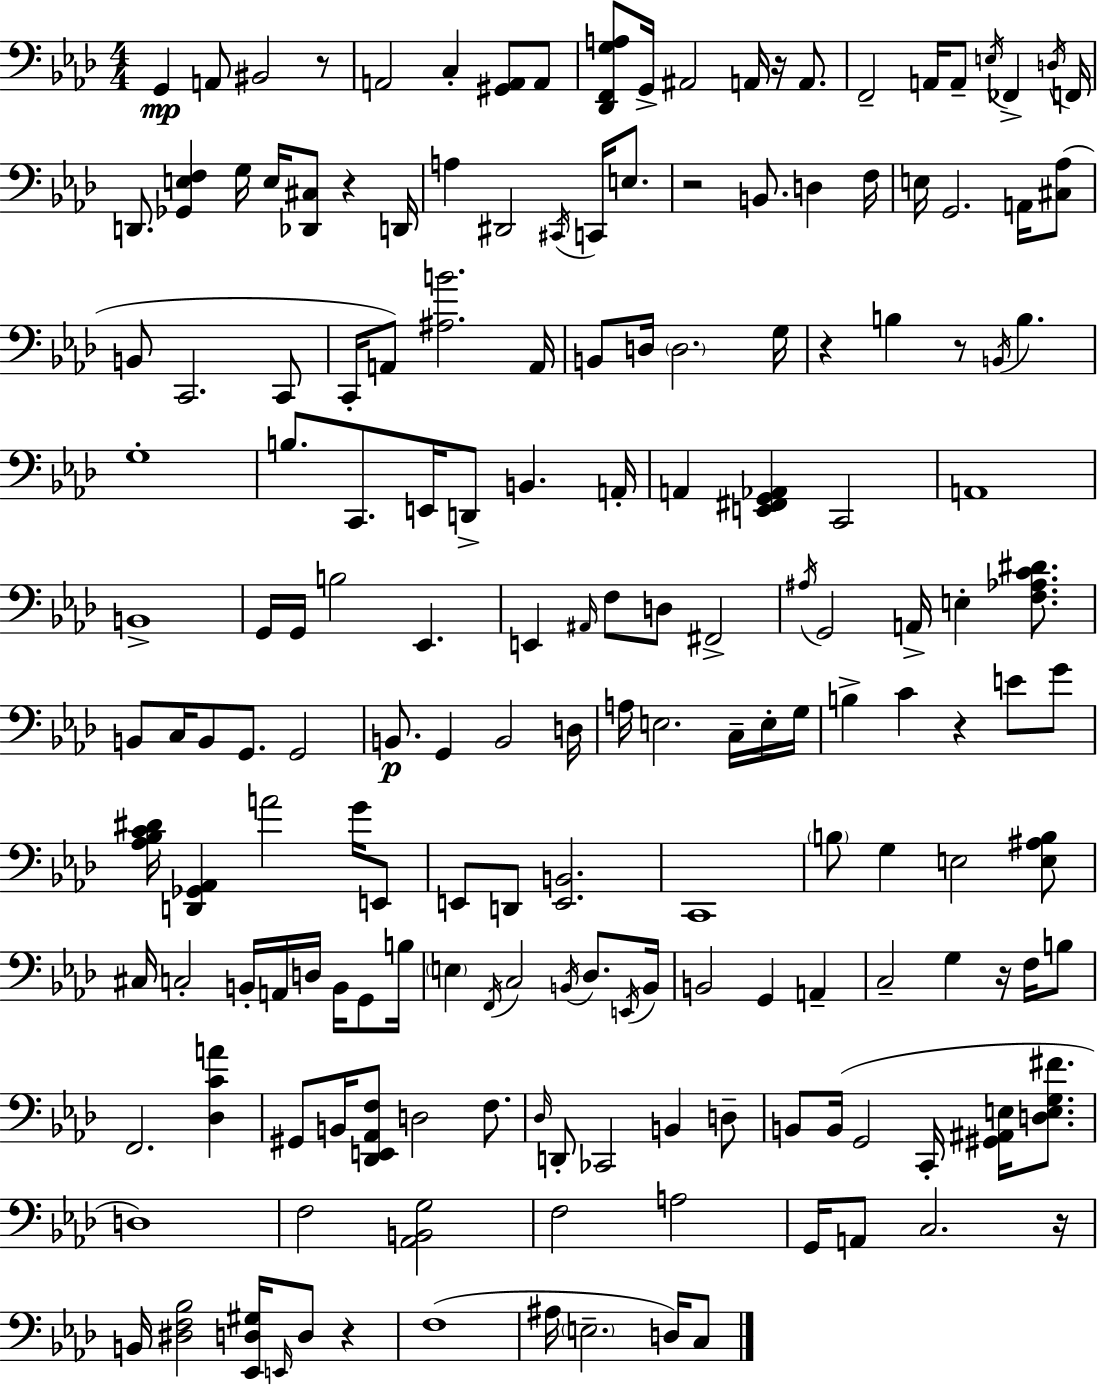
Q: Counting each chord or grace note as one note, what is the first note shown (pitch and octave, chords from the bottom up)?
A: G2